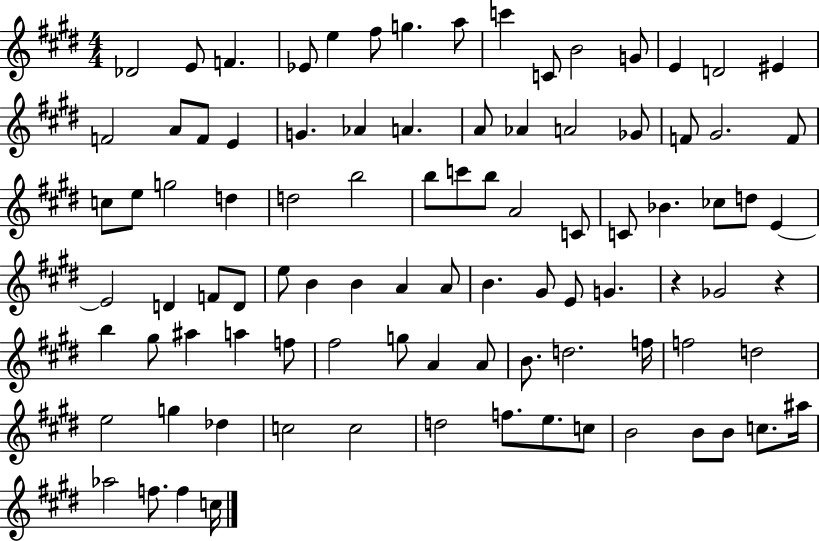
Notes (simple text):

Db4/h E4/e F4/q. Eb4/e E5/q F#5/e G5/q. A5/e C6/q C4/e B4/h G4/e E4/q D4/h E#4/q F4/h A4/e F4/e E4/q G4/q. Ab4/q A4/q. A4/e Ab4/q A4/h Gb4/e F4/e G#4/h. F4/e C5/e E5/e G5/h D5/q D5/h B5/h B5/e C6/e B5/e A4/h C4/e C4/e Bb4/q. Cb5/e D5/e E4/q E4/h D4/q F4/e D4/e E5/e B4/q B4/q A4/q A4/e B4/q. G#4/e E4/e G4/q. R/q Gb4/h R/q B5/q G#5/e A#5/q A5/q F5/e F#5/h G5/e A4/q A4/e B4/e. D5/h. F5/s F5/h D5/h E5/h G5/q Db5/q C5/h C5/h D5/h F5/e. E5/e. C5/e B4/h B4/e B4/e C5/e. A#5/s Ab5/h F5/e. F5/q C5/s